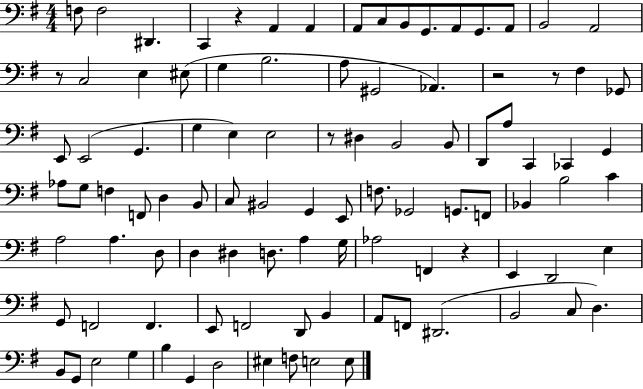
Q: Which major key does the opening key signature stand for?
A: G major